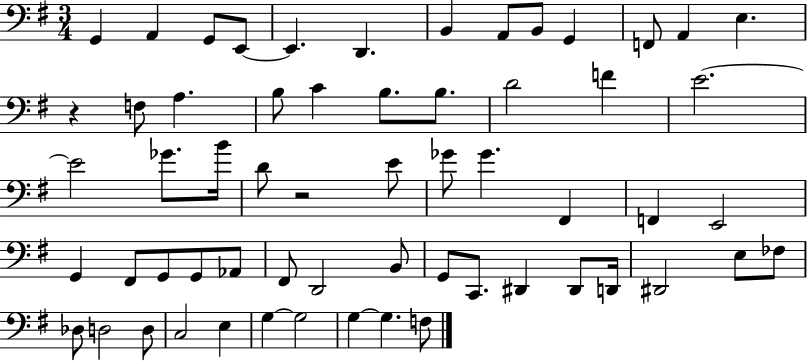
X:1
T:
M:3/4
L:1/8
K:G clef=bass
G,,2 A,,2 G,, E,,- | E,,3 D,,3 | B,,2 A,, B,, G,,2 | =F,, A,,2 E,3 |
z2 =F, A,3 | B, C2 B,3/2 B,3/2 | D4 =F2 | E6- |
E4 _G3/2 B/2 | D z4 E | _G _G3 F,,2 | =F,,2 E,,4 |
G,,2 F,, G,, G,, _A,, | F,, D,,4 B,, | G,, C,,3/2 ^D,,2 ^D,, =D,,/2 | ^D,,4 E, _F, |
_D, =D,4 =D, | C,4 E,2 | G,2- G,4 | G,2- G,3 =F, |]